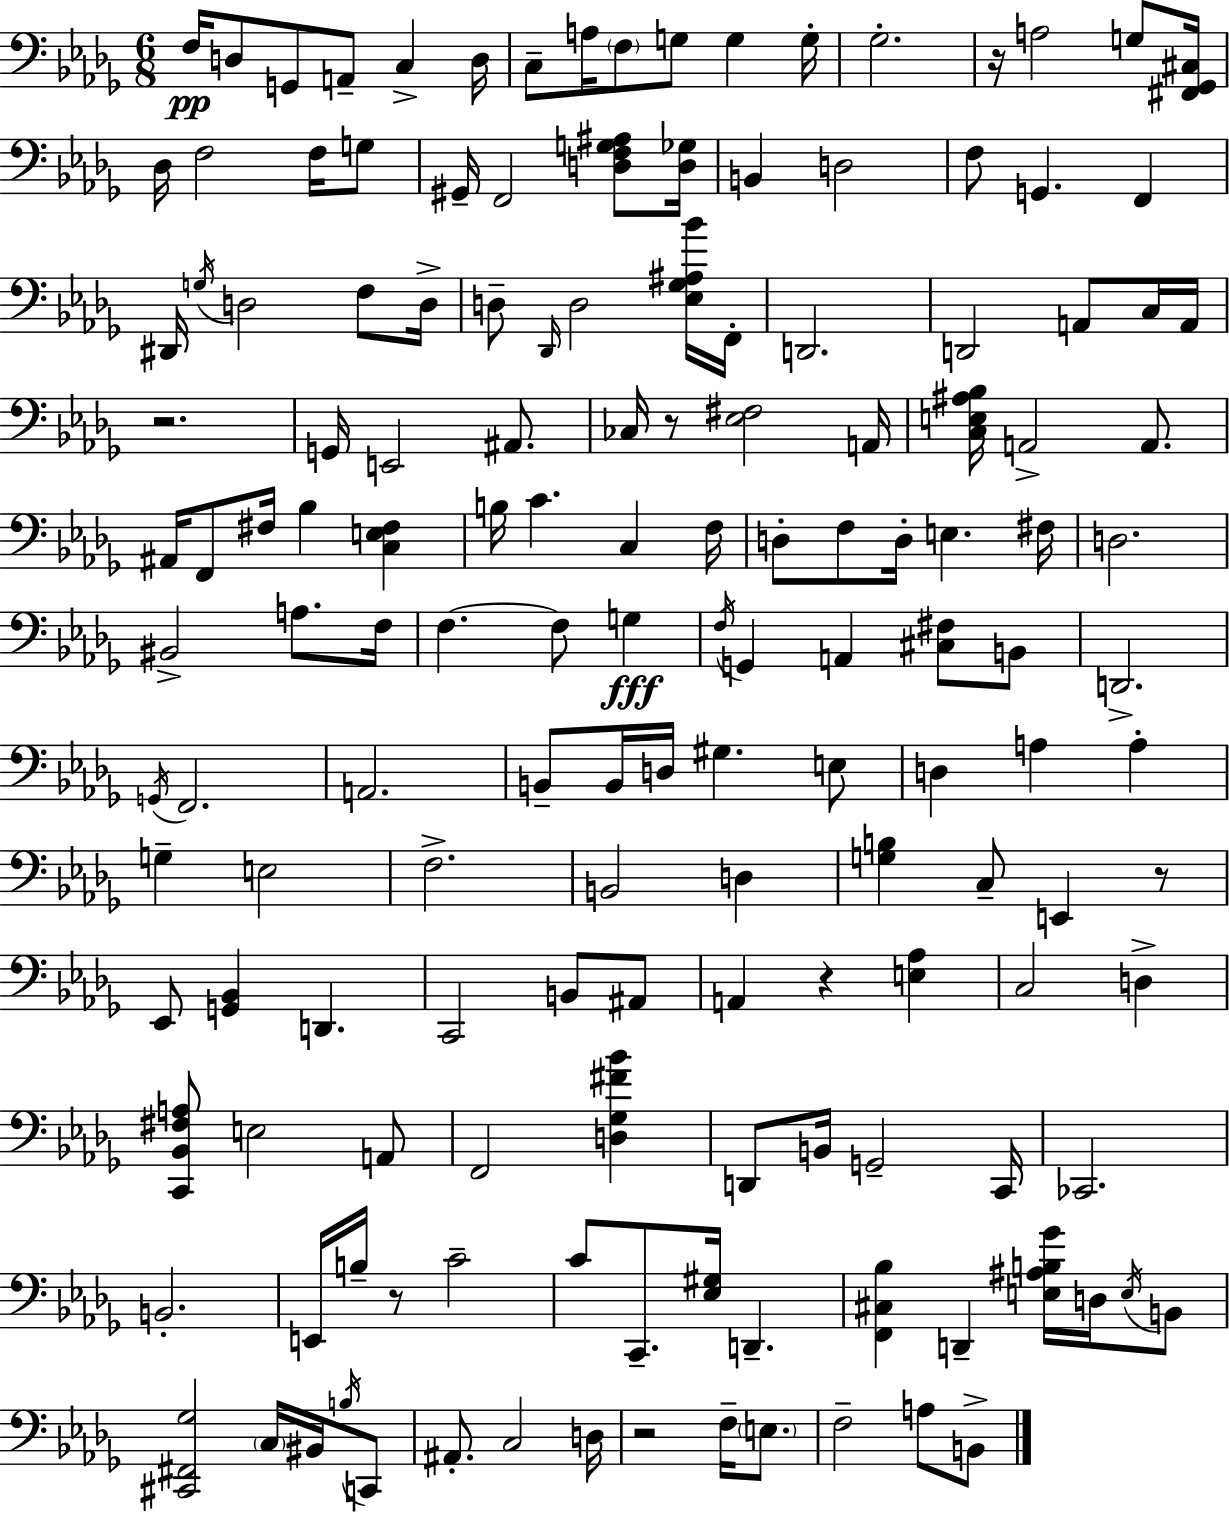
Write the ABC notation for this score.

X:1
T:
M:6/8
L:1/8
K:Bbm clef=bass
!pp!F,/2 =D, =G,, !tenuto!=A,, !accent!C,2 =D,/2 | !tenuto!C, =A,/2 F, =G, =G,2 .=G,/2 | .G,6 | z/2 =A,4 =G, [^F,,_G,,^C,]/2 |
D,/2 F,4 F,/2 =G, | !tenuto!^G,,/2 F,,4 [=D,F,=G,^A,] [=D,_G,]/2 | =B,,2 =D,4 | F, =G,,3 F,,2 |
^D,,/2 {/=G,/2} =D,4 F, !accent!=D,/2 | !tenuto!=D, {_D,,/2} =D,4 [E,G,^A,B]/2 .F,,/2 | =D,,6 | =D,,4 =A,, C,/2 =A,,/2 |
z6 | =G,,/2 =E,,4 ^A,,3/2 | _C,/2 z [E,^F,]4 =A,,/2 | [C,=E,^A,B,]/2 !accent!=A,,4 =A,,3/2 |
^A,,/2 F,, ^F,/2 B,2 [C,=E,^F,]2 | =B,/2 C3 C,2 F,/2 | .=D, F, .=D,/2 =E,3 ^F,/2 | =D,6 |
!accent!^B,,4 =A,3/2 F,/2 | F,3- F, !fff!=G,2 | {/F,/2} =G,,2 =A,,2 [^C,^F,] =B,, | !accent!=D,,6 |
{/=G,,/2} F,,6 | =A,,6 | !tenuto!=B,, =B,,/2 =D,/2 ^G,3 =E, | =D,2 =A,2 .=A,2 |
!tenuto!=G,2 =E,4 | !accent!F,6 | =B,,4 =D,2 | [=G,=B,]2 !tenuto!C, =E,,2 z |
E,, [=G,,B,,]2 =D,,3 | C,,4 =B,, ^A,, | =A,,2 z2 [=E,_A,]2 | C,4 !accent!=D,2 |
[C,,B,,^F,=A,] =E,4 =A,, | F,,4 [=D,G,^FB]2 | =D,, =B,,/2 !tenuto!=G,,4 C,,/2 | _C,,6 |
.=B,,6 | =E,,/2 !tenuto!=B,/2 z !tenuto!C4 | C !tenuto!C,,3/2 [E,^G,]/2 !tenuto!=D,,3 | [F,,^C,B,]2 !tenuto!=D,,2 [=E,^A,=B,G]/2 =D,/2 {/=E,/2} =B,, |
[^C,,^F,,G,]4 =C,/2 ^B,,/2 {/=B,/2} =C,, | .^A,,3/2 C,4 =D,/2 | z4 !tenuto!F,/2 =E,3/2 | !tenuto!F,4 =A, !accent!=B,, |]